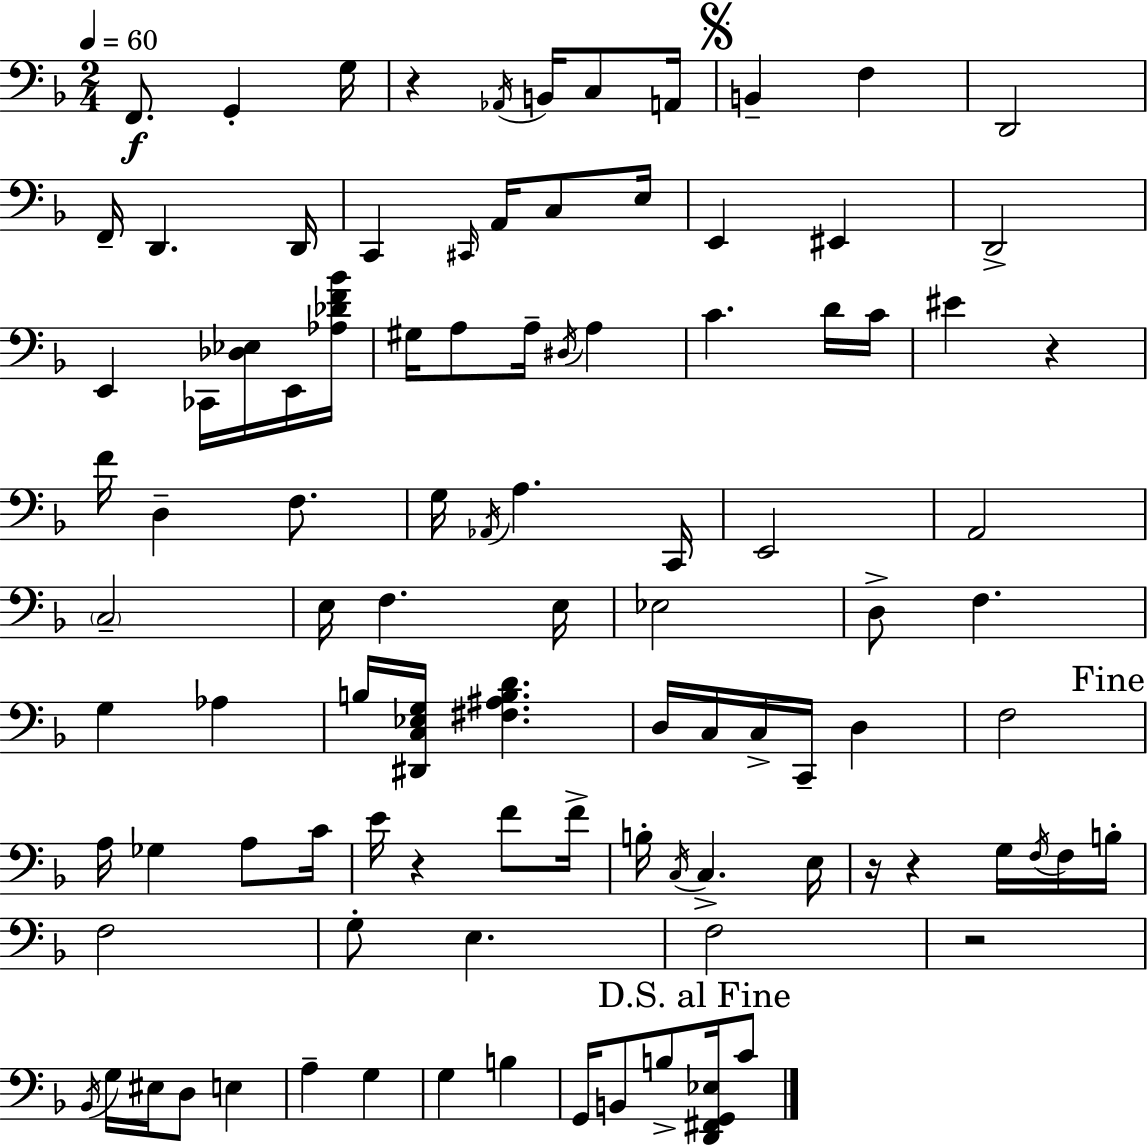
X:1
T:
M:2/4
L:1/8
Q:1/4=60
K:Dm clef=bass
!f!F,,3/2 .G,,2 G,/2 | z2 {/_A,,/2} =B,,/2 C, =A,,/2 !segno!| !tenuto!=B,,2 F,2 | D,,4 |
!tenuto!F,,/2 D,,3 D,,/2 | C,,2 {^C,,/2} A,,/2 =C, E,/2 | E,,2 ^E,,2 | !accent!D,,4 |
E,,2 _C,,/2 [_D,_E,]/2 =E,,/2 [_A,_DFB]/2 | ^G,/2 A, !tenuto!A,/2 {/^D,/2} A,2 | C3 D/2 C/2 | ^E2 z2 |
F/2 !tenuto!D,2 F,3/2 | G,/2 {/_A,,/2} =A,3 C,,/2 | E,,4 | A,,4 |
!tenuto!C,4 | E,/2 F,3 E,/2 | _E,4 | !accent!D, F,3 |
G,2 _A,2 | =B,/2 [^D,,C,_E,G,]/2 [^F,^A,=B,=D]3 | D,/2 C,/2 !accent!C,/2 !tenuto!C,,/2 D,2 | F,4 "^Fine"|
A,/2 _G,2 A, C/2 | E/2 z2 F !accent!F/2 | .=B,/2 {/C,/2} !accent!C,3 E,/2 | z/2 z2 G,/2 {/F,/2} F,/2 .=B,/2 |
F,4 | .G, E,3 | F,4 | z4 |
{/B,,/2} G,/2 ^E,/2 D, =E,2 | !tenuto!A,2 G,2 | G,2 =B,2 | G,,/2 =B,, !accent!=B, [D,,^F,,G,,_E,]/2 C "^D.S. al Fine"|]